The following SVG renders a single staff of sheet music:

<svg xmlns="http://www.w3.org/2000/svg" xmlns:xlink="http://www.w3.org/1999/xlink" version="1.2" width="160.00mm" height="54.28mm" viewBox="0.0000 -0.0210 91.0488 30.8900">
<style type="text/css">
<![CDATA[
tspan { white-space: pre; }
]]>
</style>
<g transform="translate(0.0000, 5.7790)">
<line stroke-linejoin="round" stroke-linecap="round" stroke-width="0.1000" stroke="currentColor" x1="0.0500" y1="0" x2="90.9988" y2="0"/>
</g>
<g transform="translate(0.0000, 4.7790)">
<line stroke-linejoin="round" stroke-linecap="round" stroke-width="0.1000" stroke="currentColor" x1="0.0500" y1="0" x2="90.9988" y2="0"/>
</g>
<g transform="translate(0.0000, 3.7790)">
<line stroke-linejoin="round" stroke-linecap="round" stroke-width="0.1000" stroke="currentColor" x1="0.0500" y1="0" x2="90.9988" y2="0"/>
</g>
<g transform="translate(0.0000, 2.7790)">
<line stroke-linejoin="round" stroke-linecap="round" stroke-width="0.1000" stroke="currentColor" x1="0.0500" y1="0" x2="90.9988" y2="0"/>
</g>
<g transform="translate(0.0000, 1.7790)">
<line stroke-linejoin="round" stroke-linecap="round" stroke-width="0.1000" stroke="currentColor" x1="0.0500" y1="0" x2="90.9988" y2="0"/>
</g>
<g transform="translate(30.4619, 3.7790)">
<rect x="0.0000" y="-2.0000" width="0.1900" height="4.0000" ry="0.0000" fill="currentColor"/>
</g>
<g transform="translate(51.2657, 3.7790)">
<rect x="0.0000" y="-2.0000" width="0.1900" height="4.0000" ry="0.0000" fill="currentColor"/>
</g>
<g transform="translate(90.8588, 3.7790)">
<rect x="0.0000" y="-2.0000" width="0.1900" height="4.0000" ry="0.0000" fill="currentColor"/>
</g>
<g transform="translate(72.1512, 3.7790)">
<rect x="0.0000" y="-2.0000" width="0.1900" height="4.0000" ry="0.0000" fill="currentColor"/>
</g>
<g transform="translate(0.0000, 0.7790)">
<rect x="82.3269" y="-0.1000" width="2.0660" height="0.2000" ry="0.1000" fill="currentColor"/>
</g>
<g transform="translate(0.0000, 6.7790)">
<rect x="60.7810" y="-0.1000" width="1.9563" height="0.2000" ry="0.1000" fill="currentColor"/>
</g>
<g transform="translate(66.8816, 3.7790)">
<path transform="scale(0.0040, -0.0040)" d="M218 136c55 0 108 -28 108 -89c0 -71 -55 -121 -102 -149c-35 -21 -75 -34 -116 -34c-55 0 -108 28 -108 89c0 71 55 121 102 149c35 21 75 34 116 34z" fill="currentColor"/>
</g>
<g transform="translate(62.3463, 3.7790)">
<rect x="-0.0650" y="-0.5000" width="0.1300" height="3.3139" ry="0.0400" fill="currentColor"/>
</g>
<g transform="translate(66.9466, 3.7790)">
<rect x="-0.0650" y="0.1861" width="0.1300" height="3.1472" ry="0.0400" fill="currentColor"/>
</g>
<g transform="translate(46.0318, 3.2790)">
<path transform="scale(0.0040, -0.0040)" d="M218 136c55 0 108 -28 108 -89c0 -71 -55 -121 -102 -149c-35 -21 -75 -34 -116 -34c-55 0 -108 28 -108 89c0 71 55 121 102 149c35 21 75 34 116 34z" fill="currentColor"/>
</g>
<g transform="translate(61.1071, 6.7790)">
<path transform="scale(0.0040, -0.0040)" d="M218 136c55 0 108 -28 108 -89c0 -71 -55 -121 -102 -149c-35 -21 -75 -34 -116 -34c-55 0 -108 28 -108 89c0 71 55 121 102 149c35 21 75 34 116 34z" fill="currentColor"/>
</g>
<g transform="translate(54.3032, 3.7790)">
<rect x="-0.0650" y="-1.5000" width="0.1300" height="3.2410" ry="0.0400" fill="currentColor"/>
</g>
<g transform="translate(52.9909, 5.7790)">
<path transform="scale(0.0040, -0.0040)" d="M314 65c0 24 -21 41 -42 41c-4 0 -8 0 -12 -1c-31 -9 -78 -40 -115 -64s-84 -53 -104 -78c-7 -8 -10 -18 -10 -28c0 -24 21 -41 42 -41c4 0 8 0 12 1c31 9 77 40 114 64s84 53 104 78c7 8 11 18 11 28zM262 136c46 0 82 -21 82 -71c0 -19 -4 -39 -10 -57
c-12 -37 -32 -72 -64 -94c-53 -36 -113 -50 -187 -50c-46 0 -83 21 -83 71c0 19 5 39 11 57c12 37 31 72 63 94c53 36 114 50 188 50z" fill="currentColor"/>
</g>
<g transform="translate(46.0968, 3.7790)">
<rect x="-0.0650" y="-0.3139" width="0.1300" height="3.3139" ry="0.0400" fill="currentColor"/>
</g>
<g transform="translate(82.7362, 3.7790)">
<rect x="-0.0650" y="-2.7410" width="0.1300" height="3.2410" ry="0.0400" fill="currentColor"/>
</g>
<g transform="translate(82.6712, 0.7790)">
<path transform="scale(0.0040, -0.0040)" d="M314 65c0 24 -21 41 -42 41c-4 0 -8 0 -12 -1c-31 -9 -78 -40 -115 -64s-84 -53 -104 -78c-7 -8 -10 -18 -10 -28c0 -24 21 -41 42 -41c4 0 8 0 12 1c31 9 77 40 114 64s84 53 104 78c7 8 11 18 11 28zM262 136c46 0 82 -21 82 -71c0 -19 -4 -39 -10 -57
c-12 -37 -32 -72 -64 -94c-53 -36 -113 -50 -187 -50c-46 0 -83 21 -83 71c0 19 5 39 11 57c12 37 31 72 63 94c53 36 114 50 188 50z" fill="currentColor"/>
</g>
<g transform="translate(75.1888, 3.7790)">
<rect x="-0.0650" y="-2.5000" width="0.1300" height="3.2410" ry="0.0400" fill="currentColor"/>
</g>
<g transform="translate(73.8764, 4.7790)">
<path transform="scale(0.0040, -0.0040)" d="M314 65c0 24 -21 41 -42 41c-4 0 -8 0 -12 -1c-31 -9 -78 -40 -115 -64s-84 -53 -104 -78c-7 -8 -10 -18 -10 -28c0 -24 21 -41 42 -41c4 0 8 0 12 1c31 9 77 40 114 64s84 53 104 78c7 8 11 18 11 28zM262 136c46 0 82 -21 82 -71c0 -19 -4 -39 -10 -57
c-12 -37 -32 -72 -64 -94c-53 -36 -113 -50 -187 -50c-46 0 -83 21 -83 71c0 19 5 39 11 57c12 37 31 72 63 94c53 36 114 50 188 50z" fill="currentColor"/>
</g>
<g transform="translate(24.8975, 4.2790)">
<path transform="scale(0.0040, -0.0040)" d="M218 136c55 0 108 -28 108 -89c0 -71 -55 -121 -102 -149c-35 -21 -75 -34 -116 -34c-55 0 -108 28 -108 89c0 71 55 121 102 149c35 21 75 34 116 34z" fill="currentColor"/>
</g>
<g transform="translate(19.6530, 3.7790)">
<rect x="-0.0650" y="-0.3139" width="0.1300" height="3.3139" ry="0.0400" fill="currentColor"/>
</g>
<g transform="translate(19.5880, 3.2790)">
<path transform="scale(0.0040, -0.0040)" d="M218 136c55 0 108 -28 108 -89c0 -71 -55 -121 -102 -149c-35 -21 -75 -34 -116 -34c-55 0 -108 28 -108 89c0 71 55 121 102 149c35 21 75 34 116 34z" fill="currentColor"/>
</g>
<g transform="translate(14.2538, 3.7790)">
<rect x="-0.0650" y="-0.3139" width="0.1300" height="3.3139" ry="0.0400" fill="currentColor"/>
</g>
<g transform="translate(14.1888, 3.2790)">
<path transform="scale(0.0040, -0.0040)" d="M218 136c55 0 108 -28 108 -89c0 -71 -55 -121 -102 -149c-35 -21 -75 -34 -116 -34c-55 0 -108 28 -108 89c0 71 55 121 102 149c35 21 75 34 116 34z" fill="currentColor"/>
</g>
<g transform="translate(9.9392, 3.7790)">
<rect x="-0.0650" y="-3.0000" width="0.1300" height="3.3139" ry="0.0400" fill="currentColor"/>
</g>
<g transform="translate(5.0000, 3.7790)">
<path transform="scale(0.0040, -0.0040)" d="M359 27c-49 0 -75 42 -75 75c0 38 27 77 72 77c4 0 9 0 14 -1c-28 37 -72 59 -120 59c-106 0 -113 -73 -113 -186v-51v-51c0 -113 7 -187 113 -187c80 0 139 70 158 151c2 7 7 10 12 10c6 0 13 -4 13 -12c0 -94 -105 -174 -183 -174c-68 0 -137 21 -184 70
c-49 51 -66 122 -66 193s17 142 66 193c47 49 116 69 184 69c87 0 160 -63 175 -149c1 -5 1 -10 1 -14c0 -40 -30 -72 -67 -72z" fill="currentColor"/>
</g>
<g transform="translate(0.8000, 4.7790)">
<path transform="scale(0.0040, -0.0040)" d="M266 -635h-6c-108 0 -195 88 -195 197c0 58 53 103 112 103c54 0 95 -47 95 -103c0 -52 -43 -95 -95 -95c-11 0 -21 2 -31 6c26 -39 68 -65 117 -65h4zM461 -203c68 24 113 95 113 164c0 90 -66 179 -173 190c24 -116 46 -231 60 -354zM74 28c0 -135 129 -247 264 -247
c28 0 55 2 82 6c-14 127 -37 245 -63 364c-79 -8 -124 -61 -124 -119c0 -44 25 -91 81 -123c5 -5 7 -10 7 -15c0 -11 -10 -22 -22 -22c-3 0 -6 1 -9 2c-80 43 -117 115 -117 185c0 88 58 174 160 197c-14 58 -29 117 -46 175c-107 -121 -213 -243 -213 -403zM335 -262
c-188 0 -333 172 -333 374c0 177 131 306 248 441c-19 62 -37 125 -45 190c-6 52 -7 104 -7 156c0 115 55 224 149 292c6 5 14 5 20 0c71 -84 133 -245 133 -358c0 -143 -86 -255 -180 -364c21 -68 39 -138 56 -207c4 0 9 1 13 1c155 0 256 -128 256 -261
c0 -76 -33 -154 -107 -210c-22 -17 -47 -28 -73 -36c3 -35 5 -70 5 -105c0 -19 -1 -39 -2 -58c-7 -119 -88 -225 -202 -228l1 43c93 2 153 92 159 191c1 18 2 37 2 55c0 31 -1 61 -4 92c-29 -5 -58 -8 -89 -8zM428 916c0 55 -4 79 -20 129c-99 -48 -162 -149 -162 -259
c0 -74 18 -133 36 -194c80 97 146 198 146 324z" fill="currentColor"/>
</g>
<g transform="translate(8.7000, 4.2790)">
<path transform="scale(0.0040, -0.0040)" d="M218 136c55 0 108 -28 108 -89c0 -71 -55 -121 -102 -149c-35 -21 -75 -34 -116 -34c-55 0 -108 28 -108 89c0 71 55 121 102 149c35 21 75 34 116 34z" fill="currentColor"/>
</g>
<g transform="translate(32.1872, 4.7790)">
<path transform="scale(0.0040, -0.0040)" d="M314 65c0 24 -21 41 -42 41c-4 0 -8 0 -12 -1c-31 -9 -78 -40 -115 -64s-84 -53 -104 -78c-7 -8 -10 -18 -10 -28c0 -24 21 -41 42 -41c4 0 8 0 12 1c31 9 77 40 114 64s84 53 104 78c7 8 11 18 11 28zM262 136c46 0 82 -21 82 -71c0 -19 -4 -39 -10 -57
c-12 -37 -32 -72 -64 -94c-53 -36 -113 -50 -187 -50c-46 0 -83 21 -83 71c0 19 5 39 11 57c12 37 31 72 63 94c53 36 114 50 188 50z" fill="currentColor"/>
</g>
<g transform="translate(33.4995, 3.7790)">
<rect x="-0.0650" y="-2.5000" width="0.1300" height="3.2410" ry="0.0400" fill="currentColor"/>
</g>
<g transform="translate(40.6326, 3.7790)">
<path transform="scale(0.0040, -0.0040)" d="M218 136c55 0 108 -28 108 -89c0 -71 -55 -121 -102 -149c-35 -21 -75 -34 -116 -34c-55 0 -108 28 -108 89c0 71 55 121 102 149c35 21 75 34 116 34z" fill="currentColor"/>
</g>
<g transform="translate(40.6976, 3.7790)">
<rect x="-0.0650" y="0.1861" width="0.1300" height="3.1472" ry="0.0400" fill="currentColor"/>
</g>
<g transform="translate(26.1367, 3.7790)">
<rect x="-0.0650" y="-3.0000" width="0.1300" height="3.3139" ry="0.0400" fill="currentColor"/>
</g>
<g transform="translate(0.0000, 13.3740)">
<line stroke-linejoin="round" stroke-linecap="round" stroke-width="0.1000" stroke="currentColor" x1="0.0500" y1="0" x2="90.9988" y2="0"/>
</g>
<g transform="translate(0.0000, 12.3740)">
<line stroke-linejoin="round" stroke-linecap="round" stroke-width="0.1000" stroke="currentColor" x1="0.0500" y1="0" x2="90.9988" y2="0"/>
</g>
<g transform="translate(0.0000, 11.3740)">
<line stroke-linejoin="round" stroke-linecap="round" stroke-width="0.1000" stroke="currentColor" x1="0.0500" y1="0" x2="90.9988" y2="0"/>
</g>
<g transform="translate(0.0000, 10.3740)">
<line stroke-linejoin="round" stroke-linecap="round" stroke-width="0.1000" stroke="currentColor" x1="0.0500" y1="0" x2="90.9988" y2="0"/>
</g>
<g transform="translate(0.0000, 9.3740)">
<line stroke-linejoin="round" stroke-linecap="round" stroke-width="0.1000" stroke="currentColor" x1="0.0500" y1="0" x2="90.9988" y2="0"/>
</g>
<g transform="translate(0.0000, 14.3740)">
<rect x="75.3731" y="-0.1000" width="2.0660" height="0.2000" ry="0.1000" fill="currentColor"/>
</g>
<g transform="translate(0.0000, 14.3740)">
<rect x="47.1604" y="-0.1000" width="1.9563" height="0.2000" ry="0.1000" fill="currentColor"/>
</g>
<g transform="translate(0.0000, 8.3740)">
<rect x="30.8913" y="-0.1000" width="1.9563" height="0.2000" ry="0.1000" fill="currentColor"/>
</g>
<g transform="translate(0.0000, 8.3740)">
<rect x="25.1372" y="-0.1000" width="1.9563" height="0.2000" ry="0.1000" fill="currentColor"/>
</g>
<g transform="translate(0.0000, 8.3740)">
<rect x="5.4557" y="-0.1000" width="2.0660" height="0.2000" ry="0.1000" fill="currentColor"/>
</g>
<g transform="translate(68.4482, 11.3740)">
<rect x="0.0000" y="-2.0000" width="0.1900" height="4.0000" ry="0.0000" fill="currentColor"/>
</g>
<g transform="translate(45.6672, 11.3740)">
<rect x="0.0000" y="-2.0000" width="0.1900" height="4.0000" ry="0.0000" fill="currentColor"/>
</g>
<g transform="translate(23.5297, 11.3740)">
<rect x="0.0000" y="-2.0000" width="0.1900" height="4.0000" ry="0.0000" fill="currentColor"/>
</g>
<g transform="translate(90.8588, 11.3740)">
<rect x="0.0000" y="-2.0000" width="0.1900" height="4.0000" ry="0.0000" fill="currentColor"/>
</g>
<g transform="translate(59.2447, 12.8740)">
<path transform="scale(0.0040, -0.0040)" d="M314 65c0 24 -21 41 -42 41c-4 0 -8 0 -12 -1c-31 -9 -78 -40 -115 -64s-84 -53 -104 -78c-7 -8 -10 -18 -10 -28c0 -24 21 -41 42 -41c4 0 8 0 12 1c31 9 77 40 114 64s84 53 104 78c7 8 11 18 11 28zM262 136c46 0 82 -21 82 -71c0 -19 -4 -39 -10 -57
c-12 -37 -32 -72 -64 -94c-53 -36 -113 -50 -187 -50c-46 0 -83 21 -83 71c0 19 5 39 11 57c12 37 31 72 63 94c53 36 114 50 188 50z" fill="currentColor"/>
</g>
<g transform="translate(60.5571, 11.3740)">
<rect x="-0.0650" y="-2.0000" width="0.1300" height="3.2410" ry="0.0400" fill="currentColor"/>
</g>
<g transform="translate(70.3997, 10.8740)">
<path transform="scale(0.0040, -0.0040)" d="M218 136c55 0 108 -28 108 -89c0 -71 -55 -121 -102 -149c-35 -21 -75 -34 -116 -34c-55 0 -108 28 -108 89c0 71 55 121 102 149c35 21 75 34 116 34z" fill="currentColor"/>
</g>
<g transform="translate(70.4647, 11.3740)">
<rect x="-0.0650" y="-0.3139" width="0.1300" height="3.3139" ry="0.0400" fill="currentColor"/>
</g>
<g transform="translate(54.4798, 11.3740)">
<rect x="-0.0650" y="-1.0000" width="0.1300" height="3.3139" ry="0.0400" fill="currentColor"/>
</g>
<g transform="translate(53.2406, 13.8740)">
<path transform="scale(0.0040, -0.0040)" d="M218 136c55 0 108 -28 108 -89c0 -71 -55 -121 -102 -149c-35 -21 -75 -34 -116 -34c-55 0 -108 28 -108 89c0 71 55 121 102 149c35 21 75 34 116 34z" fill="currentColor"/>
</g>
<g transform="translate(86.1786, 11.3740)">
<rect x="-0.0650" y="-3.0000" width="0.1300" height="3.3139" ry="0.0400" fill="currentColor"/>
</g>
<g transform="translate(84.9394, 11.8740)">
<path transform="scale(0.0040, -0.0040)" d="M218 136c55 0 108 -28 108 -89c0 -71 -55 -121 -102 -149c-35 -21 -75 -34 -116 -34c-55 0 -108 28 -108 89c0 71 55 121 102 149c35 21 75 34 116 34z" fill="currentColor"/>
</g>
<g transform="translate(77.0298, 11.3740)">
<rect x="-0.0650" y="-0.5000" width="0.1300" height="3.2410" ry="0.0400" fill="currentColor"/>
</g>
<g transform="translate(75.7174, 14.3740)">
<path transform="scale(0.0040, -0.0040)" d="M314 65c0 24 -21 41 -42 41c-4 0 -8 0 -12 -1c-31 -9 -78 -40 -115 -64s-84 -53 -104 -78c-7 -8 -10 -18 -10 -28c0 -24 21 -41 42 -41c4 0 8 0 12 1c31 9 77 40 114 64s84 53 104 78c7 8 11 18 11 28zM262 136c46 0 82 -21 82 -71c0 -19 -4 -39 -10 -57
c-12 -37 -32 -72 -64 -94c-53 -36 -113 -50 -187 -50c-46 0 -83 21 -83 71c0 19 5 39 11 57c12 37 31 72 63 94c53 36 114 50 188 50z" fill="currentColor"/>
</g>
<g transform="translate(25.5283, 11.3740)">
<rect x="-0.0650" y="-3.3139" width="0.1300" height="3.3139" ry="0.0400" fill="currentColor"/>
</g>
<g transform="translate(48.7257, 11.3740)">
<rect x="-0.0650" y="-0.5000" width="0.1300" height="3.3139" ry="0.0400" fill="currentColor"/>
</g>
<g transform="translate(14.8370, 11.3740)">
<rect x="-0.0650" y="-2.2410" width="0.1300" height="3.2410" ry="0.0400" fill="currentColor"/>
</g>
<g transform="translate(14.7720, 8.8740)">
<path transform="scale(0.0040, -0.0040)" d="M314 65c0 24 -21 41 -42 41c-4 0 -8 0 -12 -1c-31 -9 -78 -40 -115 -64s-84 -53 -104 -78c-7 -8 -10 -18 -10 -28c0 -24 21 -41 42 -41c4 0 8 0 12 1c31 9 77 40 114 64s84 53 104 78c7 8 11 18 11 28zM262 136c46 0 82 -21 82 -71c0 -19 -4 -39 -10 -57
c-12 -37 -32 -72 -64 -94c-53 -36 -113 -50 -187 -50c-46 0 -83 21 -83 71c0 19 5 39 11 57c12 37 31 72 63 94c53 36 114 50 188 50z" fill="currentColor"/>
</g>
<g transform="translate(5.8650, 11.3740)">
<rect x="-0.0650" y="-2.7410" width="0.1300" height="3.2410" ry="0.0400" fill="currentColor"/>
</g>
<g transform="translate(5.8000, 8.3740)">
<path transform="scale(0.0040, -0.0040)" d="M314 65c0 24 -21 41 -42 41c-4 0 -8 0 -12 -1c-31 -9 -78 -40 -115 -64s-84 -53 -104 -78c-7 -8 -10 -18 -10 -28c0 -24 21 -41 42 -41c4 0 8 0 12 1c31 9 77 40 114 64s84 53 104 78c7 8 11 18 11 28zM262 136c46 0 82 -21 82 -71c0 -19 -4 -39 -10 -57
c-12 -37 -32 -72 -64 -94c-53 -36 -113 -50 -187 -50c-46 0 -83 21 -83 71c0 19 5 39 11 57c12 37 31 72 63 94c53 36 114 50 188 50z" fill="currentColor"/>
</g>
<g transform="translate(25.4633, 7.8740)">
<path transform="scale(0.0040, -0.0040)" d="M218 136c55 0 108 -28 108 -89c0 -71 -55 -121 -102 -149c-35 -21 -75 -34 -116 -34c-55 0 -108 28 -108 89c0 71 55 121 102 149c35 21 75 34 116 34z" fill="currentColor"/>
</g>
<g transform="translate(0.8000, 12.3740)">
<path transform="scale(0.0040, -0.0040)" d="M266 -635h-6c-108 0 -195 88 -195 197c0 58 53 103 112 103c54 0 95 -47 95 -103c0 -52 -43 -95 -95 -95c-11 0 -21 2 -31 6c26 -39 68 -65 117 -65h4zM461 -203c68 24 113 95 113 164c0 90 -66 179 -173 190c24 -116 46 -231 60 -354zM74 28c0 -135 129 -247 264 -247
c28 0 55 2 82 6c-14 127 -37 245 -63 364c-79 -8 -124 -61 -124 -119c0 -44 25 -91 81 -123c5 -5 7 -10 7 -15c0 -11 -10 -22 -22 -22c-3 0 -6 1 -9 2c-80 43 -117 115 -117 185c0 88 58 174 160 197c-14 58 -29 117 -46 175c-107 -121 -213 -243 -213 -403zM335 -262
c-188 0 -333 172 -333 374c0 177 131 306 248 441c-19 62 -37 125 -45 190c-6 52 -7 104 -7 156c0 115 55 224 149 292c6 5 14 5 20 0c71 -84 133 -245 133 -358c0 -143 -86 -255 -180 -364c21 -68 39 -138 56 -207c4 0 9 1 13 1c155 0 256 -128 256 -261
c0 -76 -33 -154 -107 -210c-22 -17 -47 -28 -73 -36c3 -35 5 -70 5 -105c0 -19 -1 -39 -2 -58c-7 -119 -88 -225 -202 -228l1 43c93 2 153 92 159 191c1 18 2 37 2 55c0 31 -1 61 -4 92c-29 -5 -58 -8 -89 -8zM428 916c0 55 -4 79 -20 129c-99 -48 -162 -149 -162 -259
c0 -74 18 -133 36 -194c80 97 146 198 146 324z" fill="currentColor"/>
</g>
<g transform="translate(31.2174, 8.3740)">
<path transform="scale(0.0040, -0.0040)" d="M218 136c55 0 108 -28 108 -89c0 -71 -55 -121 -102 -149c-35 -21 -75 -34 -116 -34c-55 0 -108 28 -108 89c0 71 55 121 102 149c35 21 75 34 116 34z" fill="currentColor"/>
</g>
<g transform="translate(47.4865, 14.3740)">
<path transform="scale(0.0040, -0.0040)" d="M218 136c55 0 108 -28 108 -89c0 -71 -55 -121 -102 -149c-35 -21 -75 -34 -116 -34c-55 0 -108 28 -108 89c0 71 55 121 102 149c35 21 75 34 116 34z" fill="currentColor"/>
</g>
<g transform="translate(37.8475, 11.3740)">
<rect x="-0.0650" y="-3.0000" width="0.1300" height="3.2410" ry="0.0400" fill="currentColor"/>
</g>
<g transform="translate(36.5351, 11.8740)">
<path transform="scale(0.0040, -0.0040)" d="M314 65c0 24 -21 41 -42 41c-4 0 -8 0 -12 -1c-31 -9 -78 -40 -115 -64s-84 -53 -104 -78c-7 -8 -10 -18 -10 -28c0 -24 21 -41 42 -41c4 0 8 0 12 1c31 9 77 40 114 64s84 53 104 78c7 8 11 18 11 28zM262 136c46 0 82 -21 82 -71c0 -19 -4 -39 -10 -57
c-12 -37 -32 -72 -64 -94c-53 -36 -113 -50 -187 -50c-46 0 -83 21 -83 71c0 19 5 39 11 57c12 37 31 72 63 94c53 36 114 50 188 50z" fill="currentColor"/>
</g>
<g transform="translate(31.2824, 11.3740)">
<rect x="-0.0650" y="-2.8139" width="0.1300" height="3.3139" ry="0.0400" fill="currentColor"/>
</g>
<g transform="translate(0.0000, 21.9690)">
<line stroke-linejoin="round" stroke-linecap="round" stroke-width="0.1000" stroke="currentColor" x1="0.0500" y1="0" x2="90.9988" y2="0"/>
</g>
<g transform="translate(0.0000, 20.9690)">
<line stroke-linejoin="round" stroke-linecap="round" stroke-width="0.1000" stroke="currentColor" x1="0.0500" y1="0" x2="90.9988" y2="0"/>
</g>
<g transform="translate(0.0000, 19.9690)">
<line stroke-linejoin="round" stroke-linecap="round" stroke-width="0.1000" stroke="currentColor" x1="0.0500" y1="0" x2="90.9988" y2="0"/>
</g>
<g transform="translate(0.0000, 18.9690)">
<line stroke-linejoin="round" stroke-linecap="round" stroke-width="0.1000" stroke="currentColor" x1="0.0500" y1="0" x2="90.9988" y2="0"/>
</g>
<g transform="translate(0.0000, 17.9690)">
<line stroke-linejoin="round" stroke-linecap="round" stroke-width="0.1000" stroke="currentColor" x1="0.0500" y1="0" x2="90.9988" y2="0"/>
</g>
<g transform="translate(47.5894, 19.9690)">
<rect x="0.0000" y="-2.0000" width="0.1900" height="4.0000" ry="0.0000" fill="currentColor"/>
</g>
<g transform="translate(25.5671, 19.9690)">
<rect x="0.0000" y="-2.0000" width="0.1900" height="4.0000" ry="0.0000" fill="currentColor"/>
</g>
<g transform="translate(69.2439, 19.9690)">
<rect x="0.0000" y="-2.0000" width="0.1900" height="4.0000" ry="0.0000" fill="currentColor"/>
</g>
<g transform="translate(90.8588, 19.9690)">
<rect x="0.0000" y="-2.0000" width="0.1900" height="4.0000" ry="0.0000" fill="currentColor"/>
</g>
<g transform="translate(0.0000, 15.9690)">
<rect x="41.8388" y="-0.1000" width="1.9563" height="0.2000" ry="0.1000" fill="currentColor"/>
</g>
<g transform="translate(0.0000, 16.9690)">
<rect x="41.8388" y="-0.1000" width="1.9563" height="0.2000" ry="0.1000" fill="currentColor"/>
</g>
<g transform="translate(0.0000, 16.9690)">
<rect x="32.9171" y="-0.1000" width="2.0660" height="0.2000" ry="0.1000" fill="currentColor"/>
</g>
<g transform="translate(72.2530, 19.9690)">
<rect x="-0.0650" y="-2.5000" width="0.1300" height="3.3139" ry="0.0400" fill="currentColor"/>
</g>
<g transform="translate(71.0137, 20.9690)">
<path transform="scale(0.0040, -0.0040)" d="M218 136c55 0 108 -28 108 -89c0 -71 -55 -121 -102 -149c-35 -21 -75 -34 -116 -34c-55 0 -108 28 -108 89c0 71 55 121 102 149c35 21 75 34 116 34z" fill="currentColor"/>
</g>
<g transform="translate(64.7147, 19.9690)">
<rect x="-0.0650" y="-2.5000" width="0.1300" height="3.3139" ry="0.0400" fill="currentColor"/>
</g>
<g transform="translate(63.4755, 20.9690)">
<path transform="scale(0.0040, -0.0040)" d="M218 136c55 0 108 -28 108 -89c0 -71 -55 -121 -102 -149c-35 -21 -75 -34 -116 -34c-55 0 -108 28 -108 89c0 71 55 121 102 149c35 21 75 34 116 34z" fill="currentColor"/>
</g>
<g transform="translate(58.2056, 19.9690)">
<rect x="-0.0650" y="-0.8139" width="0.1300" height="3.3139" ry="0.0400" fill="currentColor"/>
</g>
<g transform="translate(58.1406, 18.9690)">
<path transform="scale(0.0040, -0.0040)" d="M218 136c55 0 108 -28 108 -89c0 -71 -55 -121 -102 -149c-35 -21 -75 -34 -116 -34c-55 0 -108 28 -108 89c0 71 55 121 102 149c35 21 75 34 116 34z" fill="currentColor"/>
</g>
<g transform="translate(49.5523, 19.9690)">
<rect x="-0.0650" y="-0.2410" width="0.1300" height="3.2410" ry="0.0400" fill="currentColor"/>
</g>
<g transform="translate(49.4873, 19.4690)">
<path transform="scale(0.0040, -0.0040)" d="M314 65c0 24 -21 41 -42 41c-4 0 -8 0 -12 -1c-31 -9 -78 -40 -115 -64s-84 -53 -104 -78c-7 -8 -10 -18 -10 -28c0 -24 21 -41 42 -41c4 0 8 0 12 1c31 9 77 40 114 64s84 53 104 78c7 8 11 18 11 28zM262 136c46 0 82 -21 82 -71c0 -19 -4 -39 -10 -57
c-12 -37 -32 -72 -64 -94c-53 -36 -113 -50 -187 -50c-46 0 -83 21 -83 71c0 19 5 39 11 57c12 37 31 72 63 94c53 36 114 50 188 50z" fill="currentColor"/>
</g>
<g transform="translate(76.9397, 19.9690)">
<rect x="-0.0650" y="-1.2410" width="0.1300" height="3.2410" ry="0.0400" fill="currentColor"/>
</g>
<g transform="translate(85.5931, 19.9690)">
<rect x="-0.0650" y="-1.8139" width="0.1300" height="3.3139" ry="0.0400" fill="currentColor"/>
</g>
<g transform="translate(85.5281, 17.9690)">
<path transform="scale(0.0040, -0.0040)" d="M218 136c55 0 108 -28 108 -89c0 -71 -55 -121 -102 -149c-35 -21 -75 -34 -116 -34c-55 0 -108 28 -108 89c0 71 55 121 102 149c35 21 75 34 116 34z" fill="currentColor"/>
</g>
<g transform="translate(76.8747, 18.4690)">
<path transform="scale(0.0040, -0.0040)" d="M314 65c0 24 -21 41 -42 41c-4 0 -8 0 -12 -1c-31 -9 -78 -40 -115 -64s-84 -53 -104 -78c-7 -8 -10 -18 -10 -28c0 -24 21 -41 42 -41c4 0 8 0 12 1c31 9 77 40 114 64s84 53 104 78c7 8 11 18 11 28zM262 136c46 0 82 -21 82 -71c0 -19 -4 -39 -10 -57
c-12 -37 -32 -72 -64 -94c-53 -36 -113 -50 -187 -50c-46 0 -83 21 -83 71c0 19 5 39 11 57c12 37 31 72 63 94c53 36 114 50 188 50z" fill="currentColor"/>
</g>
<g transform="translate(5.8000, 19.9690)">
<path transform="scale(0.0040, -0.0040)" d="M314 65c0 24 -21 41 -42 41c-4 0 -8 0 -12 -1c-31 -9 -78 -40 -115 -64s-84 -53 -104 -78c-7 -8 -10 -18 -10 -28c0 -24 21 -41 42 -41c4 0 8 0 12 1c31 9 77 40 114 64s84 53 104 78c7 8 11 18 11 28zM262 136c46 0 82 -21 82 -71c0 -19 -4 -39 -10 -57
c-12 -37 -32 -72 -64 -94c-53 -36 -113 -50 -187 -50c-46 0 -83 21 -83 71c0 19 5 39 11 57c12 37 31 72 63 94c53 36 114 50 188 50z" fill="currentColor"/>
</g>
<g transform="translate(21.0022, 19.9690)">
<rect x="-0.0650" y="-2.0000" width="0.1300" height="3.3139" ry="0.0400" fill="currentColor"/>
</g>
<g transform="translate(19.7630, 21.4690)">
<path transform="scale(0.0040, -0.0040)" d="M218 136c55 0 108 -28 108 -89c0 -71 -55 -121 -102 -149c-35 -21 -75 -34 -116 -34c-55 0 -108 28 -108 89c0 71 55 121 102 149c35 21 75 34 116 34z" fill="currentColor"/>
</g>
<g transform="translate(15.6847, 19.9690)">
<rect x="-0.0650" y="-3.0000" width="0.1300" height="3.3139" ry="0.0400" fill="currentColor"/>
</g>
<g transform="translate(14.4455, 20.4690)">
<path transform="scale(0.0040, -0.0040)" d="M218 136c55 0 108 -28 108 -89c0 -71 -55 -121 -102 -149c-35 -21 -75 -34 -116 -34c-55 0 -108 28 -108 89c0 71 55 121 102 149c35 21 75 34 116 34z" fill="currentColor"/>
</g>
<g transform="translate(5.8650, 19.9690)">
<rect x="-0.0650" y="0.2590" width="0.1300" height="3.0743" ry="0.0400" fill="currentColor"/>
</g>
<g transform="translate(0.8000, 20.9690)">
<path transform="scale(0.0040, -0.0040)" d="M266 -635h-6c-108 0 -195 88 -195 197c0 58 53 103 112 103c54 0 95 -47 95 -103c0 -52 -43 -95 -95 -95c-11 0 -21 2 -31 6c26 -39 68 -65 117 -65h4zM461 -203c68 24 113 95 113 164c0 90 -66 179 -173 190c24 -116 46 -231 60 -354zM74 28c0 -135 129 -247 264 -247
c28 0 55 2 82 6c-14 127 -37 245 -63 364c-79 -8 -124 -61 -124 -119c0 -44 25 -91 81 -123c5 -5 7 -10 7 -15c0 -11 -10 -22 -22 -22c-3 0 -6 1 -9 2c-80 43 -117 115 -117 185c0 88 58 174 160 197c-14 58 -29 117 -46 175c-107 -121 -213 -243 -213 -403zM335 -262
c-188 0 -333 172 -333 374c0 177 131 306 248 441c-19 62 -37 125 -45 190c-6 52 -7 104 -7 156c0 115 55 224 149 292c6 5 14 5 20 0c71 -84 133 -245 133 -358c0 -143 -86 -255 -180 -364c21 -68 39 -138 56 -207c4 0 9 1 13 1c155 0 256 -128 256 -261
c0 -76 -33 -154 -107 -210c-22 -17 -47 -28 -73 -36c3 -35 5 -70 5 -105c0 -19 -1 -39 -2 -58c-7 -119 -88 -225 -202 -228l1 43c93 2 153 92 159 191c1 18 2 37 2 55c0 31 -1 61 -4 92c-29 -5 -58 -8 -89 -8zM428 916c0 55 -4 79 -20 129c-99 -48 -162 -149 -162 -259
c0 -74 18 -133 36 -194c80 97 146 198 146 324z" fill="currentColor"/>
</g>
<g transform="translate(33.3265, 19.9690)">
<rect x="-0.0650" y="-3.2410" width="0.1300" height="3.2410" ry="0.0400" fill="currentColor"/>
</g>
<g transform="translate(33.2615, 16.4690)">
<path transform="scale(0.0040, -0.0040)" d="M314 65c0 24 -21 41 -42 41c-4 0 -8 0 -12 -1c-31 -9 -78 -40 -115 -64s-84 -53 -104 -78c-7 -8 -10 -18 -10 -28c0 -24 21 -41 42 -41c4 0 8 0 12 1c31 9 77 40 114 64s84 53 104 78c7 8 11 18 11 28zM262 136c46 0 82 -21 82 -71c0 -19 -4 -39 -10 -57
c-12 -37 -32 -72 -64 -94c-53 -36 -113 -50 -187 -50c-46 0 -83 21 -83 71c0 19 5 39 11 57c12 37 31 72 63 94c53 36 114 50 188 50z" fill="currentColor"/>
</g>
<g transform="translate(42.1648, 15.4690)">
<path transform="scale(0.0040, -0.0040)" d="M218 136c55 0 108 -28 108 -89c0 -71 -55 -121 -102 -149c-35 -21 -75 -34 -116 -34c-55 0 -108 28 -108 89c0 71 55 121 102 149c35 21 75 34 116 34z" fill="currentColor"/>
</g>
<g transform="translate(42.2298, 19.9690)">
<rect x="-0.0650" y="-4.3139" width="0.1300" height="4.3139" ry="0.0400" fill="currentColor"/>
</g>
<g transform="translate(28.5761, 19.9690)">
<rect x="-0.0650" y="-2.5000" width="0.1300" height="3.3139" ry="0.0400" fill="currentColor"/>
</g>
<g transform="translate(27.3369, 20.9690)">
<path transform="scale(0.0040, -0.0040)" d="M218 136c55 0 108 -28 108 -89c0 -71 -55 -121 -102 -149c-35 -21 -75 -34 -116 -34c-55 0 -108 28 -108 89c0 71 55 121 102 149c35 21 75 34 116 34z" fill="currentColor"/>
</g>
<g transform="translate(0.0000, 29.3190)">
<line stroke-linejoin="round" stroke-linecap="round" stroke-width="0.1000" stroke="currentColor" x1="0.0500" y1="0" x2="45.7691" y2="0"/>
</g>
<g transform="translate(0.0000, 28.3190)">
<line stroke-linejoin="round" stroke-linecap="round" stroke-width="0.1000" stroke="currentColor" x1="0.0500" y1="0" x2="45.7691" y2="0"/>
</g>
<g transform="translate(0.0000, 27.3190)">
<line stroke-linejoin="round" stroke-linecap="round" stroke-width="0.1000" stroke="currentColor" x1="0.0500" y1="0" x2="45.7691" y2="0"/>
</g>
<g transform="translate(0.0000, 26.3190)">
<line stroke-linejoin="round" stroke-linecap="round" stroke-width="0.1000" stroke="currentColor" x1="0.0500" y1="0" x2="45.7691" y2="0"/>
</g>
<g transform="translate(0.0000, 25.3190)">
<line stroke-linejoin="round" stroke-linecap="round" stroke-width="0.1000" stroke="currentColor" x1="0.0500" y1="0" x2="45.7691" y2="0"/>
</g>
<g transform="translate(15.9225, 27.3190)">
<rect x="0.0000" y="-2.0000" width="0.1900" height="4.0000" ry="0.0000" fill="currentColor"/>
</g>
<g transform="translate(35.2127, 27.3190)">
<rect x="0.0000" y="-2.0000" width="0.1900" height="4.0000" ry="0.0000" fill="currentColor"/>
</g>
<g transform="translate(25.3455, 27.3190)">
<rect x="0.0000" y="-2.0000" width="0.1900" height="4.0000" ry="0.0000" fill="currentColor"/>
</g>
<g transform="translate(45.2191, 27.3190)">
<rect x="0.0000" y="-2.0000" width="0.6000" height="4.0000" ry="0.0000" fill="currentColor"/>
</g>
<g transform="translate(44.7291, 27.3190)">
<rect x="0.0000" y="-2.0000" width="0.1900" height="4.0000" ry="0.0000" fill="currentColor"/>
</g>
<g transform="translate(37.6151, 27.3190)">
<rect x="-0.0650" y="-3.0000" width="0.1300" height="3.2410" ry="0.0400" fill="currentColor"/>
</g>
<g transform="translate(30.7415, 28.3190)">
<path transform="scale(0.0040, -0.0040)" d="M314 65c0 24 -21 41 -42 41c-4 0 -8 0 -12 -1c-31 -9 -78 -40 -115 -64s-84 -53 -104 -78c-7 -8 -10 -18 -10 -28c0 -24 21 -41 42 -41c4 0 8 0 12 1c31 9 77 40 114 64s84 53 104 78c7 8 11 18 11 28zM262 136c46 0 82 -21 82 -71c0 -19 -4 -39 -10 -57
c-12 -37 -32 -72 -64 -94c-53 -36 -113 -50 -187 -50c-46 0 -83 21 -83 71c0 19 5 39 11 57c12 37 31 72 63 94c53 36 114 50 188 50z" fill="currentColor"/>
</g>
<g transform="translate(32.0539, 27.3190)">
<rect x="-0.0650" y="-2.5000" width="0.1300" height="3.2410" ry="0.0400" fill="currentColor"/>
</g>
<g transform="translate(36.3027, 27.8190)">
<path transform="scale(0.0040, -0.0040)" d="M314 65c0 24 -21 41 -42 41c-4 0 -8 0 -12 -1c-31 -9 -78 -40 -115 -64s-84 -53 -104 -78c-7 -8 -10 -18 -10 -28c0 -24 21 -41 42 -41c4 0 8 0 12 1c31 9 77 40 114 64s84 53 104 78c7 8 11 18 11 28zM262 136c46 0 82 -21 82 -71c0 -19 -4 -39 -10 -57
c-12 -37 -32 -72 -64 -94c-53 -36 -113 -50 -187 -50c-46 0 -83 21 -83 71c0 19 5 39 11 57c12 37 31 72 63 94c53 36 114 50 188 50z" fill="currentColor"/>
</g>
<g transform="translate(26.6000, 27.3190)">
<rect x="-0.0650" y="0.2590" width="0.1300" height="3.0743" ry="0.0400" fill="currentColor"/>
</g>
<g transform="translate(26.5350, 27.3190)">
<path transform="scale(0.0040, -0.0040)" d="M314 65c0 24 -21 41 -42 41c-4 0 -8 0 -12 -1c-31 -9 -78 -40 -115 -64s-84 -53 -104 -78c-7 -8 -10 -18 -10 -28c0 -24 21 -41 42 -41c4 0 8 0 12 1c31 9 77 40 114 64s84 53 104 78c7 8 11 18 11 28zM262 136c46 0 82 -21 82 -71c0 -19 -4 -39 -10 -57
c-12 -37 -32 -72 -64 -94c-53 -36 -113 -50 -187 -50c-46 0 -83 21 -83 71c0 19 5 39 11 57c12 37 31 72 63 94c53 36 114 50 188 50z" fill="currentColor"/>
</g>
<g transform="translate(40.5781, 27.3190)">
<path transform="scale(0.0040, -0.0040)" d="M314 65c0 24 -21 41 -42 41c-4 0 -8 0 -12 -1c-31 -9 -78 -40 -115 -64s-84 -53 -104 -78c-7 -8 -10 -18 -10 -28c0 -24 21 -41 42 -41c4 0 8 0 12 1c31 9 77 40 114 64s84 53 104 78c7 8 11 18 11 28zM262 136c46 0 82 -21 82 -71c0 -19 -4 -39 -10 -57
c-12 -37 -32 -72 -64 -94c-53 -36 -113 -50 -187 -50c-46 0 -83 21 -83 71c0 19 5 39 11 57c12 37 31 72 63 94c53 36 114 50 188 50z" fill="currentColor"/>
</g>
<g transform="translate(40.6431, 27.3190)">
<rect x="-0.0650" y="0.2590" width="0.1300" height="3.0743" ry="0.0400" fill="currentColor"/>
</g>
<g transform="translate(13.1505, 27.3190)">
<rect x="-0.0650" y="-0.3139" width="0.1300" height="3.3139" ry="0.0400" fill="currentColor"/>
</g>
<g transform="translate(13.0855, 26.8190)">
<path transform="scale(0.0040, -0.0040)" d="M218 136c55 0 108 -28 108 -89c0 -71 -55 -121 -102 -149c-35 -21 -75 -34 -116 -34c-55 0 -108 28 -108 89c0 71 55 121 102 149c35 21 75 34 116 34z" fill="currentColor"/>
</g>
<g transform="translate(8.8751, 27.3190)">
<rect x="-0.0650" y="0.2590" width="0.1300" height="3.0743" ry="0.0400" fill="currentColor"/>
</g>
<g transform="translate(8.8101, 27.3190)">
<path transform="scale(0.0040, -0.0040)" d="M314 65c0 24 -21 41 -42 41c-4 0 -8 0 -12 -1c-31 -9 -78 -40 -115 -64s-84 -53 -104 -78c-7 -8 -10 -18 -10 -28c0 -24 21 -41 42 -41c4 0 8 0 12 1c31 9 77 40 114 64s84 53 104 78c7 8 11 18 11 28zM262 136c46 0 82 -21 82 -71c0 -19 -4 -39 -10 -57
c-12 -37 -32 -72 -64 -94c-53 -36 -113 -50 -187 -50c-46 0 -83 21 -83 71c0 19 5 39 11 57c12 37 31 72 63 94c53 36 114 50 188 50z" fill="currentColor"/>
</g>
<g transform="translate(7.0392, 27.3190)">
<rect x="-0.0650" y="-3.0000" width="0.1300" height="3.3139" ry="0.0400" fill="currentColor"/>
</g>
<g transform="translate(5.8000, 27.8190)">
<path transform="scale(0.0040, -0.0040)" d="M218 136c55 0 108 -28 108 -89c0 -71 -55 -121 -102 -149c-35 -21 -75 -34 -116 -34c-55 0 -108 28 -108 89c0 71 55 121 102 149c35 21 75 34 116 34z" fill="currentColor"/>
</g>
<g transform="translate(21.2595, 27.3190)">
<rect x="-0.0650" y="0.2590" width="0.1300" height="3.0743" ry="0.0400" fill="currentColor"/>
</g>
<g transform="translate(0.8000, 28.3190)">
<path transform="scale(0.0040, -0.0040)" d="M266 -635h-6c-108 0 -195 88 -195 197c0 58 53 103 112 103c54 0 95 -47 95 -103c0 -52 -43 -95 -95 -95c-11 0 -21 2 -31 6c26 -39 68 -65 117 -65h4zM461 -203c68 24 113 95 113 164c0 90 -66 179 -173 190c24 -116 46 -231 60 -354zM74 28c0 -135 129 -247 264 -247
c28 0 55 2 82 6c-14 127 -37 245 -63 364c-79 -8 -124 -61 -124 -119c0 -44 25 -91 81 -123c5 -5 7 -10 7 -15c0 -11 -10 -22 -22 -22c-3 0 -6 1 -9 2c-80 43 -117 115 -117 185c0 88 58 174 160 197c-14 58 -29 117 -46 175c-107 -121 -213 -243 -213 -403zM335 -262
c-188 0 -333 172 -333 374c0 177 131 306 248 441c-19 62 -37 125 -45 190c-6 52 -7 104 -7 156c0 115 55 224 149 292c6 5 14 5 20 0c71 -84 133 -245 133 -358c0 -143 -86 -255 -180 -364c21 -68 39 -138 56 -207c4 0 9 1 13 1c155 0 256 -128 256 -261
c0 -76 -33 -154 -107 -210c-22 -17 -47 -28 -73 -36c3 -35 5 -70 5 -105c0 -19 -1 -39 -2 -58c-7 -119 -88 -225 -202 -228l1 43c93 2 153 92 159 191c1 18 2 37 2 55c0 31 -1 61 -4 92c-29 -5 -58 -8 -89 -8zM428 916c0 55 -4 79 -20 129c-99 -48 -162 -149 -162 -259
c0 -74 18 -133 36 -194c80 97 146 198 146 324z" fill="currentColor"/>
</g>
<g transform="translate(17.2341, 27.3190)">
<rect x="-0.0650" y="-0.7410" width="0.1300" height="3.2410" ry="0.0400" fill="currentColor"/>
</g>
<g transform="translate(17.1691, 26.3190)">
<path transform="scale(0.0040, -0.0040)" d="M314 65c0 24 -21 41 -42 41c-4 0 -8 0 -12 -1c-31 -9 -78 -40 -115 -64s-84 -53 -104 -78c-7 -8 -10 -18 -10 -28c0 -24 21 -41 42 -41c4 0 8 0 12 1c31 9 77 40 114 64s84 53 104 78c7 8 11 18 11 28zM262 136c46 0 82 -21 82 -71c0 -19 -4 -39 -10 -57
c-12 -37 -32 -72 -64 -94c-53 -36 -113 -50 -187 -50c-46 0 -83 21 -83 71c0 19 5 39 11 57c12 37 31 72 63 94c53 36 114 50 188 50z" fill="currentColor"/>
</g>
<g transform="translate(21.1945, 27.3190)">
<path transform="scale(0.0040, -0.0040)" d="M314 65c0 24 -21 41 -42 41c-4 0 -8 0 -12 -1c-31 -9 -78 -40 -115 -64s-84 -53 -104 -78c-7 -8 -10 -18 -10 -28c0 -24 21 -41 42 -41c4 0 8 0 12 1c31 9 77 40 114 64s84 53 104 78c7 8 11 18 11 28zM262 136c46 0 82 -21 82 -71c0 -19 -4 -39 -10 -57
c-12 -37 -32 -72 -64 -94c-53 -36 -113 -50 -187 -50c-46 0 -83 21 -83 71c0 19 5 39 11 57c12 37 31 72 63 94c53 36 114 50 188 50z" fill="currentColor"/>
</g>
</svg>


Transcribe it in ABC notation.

X:1
T:
M:C
L:1/8
K:C
A2 c2 c2 A2 | G4 B2 c2 | E4 C2 B2 | G4 a4 |
a4 g4 | b2 a2 A4 | C2 D2 F4 | c2 C4 A2 |
B4 A2 F2 | G2 b4 d'2 | c4 d2 G2 | G2 e4 f2 |
A2 B4 c2 | d4 B4 | B4 G4 | A4 B4 |]